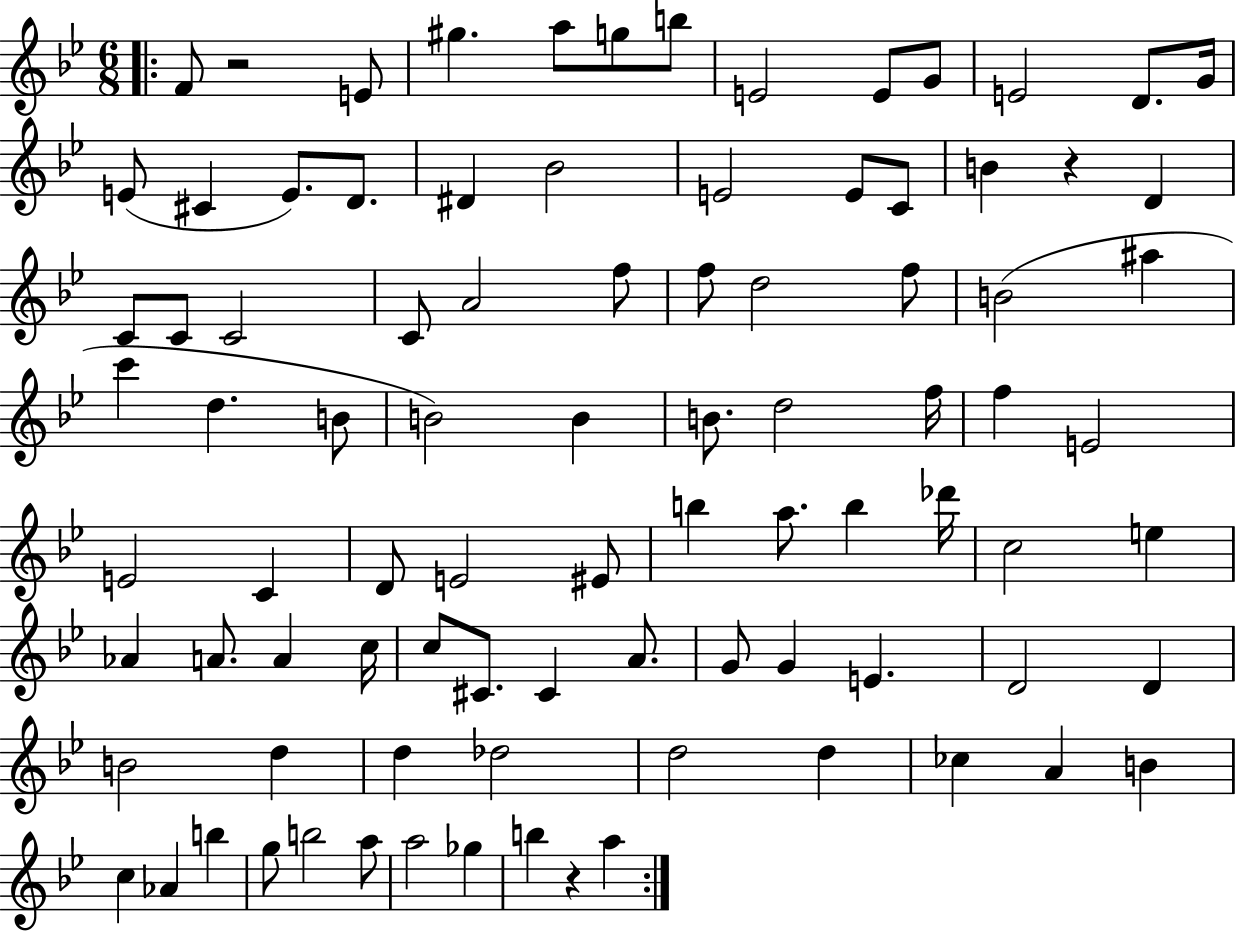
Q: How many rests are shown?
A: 3